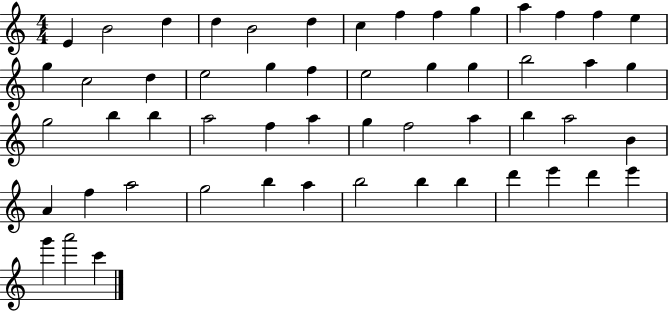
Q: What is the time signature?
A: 4/4